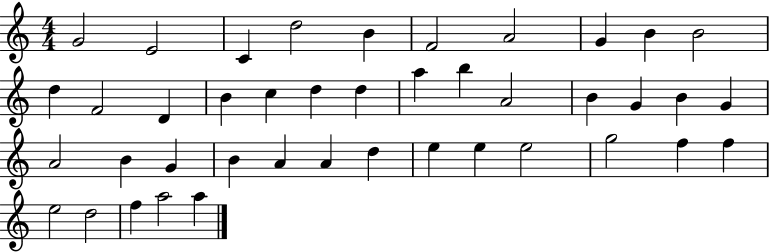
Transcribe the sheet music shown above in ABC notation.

X:1
T:
M:4/4
L:1/8
K:C
G4 E4 | C2 d4 B2 | F4 A4 | G2 B2 B4 |
d2 F4 D2 | B2 c2 d2 d2 | a2 b2 A4 | B2 G2 B2 G2 |
A4 B2 G2 | B2 A2 A2 d2 | e2 e2 e4 | g4 f2 f2 |
e4 d4 | f2 a4 a2 |]